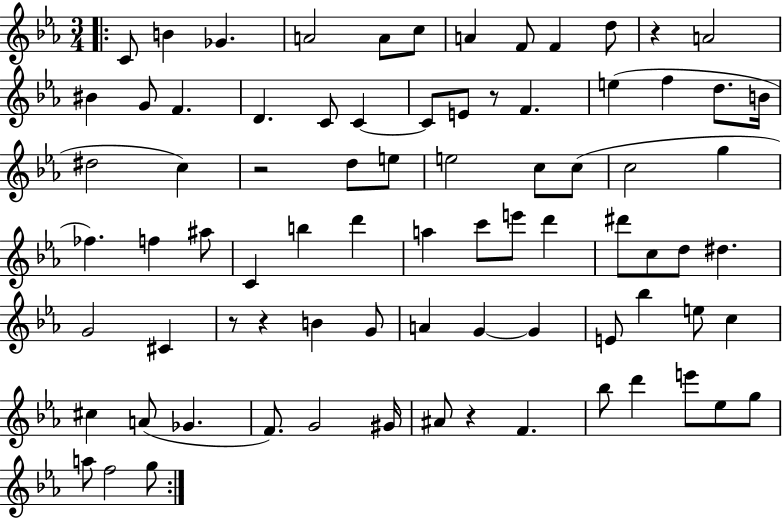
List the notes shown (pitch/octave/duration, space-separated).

C4/e B4/q Gb4/q. A4/h A4/e C5/e A4/q F4/e F4/q D5/e R/q A4/h B#4/q G4/e F4/q. D4/q. C4/e C4/q C4/e E4/e R/e F4/q. E5/q F5/q D5/e. B4/s D#5/h C5/q R/h D5/e E5/e E5/h C5/e C5/e C5/h G5/q Fb5/q. F5/q A#5/e C4/q B5/q D6/q A5/q C6/e E6/e D6/q D#6/e C5/e D5/e D#5/q. G4/h C#4/q R/e R/q B4/q G4/e A4/q G4/q G4/q E4/e Bb5/q E5/e C5/q C#5/q A4/e Gb4/q. F4/e. G4/h G#4/s A#4/e R/q F4/q. Bb5/e D6/q E6/e Eb5/e G5/e A5/e F5/h G5/e